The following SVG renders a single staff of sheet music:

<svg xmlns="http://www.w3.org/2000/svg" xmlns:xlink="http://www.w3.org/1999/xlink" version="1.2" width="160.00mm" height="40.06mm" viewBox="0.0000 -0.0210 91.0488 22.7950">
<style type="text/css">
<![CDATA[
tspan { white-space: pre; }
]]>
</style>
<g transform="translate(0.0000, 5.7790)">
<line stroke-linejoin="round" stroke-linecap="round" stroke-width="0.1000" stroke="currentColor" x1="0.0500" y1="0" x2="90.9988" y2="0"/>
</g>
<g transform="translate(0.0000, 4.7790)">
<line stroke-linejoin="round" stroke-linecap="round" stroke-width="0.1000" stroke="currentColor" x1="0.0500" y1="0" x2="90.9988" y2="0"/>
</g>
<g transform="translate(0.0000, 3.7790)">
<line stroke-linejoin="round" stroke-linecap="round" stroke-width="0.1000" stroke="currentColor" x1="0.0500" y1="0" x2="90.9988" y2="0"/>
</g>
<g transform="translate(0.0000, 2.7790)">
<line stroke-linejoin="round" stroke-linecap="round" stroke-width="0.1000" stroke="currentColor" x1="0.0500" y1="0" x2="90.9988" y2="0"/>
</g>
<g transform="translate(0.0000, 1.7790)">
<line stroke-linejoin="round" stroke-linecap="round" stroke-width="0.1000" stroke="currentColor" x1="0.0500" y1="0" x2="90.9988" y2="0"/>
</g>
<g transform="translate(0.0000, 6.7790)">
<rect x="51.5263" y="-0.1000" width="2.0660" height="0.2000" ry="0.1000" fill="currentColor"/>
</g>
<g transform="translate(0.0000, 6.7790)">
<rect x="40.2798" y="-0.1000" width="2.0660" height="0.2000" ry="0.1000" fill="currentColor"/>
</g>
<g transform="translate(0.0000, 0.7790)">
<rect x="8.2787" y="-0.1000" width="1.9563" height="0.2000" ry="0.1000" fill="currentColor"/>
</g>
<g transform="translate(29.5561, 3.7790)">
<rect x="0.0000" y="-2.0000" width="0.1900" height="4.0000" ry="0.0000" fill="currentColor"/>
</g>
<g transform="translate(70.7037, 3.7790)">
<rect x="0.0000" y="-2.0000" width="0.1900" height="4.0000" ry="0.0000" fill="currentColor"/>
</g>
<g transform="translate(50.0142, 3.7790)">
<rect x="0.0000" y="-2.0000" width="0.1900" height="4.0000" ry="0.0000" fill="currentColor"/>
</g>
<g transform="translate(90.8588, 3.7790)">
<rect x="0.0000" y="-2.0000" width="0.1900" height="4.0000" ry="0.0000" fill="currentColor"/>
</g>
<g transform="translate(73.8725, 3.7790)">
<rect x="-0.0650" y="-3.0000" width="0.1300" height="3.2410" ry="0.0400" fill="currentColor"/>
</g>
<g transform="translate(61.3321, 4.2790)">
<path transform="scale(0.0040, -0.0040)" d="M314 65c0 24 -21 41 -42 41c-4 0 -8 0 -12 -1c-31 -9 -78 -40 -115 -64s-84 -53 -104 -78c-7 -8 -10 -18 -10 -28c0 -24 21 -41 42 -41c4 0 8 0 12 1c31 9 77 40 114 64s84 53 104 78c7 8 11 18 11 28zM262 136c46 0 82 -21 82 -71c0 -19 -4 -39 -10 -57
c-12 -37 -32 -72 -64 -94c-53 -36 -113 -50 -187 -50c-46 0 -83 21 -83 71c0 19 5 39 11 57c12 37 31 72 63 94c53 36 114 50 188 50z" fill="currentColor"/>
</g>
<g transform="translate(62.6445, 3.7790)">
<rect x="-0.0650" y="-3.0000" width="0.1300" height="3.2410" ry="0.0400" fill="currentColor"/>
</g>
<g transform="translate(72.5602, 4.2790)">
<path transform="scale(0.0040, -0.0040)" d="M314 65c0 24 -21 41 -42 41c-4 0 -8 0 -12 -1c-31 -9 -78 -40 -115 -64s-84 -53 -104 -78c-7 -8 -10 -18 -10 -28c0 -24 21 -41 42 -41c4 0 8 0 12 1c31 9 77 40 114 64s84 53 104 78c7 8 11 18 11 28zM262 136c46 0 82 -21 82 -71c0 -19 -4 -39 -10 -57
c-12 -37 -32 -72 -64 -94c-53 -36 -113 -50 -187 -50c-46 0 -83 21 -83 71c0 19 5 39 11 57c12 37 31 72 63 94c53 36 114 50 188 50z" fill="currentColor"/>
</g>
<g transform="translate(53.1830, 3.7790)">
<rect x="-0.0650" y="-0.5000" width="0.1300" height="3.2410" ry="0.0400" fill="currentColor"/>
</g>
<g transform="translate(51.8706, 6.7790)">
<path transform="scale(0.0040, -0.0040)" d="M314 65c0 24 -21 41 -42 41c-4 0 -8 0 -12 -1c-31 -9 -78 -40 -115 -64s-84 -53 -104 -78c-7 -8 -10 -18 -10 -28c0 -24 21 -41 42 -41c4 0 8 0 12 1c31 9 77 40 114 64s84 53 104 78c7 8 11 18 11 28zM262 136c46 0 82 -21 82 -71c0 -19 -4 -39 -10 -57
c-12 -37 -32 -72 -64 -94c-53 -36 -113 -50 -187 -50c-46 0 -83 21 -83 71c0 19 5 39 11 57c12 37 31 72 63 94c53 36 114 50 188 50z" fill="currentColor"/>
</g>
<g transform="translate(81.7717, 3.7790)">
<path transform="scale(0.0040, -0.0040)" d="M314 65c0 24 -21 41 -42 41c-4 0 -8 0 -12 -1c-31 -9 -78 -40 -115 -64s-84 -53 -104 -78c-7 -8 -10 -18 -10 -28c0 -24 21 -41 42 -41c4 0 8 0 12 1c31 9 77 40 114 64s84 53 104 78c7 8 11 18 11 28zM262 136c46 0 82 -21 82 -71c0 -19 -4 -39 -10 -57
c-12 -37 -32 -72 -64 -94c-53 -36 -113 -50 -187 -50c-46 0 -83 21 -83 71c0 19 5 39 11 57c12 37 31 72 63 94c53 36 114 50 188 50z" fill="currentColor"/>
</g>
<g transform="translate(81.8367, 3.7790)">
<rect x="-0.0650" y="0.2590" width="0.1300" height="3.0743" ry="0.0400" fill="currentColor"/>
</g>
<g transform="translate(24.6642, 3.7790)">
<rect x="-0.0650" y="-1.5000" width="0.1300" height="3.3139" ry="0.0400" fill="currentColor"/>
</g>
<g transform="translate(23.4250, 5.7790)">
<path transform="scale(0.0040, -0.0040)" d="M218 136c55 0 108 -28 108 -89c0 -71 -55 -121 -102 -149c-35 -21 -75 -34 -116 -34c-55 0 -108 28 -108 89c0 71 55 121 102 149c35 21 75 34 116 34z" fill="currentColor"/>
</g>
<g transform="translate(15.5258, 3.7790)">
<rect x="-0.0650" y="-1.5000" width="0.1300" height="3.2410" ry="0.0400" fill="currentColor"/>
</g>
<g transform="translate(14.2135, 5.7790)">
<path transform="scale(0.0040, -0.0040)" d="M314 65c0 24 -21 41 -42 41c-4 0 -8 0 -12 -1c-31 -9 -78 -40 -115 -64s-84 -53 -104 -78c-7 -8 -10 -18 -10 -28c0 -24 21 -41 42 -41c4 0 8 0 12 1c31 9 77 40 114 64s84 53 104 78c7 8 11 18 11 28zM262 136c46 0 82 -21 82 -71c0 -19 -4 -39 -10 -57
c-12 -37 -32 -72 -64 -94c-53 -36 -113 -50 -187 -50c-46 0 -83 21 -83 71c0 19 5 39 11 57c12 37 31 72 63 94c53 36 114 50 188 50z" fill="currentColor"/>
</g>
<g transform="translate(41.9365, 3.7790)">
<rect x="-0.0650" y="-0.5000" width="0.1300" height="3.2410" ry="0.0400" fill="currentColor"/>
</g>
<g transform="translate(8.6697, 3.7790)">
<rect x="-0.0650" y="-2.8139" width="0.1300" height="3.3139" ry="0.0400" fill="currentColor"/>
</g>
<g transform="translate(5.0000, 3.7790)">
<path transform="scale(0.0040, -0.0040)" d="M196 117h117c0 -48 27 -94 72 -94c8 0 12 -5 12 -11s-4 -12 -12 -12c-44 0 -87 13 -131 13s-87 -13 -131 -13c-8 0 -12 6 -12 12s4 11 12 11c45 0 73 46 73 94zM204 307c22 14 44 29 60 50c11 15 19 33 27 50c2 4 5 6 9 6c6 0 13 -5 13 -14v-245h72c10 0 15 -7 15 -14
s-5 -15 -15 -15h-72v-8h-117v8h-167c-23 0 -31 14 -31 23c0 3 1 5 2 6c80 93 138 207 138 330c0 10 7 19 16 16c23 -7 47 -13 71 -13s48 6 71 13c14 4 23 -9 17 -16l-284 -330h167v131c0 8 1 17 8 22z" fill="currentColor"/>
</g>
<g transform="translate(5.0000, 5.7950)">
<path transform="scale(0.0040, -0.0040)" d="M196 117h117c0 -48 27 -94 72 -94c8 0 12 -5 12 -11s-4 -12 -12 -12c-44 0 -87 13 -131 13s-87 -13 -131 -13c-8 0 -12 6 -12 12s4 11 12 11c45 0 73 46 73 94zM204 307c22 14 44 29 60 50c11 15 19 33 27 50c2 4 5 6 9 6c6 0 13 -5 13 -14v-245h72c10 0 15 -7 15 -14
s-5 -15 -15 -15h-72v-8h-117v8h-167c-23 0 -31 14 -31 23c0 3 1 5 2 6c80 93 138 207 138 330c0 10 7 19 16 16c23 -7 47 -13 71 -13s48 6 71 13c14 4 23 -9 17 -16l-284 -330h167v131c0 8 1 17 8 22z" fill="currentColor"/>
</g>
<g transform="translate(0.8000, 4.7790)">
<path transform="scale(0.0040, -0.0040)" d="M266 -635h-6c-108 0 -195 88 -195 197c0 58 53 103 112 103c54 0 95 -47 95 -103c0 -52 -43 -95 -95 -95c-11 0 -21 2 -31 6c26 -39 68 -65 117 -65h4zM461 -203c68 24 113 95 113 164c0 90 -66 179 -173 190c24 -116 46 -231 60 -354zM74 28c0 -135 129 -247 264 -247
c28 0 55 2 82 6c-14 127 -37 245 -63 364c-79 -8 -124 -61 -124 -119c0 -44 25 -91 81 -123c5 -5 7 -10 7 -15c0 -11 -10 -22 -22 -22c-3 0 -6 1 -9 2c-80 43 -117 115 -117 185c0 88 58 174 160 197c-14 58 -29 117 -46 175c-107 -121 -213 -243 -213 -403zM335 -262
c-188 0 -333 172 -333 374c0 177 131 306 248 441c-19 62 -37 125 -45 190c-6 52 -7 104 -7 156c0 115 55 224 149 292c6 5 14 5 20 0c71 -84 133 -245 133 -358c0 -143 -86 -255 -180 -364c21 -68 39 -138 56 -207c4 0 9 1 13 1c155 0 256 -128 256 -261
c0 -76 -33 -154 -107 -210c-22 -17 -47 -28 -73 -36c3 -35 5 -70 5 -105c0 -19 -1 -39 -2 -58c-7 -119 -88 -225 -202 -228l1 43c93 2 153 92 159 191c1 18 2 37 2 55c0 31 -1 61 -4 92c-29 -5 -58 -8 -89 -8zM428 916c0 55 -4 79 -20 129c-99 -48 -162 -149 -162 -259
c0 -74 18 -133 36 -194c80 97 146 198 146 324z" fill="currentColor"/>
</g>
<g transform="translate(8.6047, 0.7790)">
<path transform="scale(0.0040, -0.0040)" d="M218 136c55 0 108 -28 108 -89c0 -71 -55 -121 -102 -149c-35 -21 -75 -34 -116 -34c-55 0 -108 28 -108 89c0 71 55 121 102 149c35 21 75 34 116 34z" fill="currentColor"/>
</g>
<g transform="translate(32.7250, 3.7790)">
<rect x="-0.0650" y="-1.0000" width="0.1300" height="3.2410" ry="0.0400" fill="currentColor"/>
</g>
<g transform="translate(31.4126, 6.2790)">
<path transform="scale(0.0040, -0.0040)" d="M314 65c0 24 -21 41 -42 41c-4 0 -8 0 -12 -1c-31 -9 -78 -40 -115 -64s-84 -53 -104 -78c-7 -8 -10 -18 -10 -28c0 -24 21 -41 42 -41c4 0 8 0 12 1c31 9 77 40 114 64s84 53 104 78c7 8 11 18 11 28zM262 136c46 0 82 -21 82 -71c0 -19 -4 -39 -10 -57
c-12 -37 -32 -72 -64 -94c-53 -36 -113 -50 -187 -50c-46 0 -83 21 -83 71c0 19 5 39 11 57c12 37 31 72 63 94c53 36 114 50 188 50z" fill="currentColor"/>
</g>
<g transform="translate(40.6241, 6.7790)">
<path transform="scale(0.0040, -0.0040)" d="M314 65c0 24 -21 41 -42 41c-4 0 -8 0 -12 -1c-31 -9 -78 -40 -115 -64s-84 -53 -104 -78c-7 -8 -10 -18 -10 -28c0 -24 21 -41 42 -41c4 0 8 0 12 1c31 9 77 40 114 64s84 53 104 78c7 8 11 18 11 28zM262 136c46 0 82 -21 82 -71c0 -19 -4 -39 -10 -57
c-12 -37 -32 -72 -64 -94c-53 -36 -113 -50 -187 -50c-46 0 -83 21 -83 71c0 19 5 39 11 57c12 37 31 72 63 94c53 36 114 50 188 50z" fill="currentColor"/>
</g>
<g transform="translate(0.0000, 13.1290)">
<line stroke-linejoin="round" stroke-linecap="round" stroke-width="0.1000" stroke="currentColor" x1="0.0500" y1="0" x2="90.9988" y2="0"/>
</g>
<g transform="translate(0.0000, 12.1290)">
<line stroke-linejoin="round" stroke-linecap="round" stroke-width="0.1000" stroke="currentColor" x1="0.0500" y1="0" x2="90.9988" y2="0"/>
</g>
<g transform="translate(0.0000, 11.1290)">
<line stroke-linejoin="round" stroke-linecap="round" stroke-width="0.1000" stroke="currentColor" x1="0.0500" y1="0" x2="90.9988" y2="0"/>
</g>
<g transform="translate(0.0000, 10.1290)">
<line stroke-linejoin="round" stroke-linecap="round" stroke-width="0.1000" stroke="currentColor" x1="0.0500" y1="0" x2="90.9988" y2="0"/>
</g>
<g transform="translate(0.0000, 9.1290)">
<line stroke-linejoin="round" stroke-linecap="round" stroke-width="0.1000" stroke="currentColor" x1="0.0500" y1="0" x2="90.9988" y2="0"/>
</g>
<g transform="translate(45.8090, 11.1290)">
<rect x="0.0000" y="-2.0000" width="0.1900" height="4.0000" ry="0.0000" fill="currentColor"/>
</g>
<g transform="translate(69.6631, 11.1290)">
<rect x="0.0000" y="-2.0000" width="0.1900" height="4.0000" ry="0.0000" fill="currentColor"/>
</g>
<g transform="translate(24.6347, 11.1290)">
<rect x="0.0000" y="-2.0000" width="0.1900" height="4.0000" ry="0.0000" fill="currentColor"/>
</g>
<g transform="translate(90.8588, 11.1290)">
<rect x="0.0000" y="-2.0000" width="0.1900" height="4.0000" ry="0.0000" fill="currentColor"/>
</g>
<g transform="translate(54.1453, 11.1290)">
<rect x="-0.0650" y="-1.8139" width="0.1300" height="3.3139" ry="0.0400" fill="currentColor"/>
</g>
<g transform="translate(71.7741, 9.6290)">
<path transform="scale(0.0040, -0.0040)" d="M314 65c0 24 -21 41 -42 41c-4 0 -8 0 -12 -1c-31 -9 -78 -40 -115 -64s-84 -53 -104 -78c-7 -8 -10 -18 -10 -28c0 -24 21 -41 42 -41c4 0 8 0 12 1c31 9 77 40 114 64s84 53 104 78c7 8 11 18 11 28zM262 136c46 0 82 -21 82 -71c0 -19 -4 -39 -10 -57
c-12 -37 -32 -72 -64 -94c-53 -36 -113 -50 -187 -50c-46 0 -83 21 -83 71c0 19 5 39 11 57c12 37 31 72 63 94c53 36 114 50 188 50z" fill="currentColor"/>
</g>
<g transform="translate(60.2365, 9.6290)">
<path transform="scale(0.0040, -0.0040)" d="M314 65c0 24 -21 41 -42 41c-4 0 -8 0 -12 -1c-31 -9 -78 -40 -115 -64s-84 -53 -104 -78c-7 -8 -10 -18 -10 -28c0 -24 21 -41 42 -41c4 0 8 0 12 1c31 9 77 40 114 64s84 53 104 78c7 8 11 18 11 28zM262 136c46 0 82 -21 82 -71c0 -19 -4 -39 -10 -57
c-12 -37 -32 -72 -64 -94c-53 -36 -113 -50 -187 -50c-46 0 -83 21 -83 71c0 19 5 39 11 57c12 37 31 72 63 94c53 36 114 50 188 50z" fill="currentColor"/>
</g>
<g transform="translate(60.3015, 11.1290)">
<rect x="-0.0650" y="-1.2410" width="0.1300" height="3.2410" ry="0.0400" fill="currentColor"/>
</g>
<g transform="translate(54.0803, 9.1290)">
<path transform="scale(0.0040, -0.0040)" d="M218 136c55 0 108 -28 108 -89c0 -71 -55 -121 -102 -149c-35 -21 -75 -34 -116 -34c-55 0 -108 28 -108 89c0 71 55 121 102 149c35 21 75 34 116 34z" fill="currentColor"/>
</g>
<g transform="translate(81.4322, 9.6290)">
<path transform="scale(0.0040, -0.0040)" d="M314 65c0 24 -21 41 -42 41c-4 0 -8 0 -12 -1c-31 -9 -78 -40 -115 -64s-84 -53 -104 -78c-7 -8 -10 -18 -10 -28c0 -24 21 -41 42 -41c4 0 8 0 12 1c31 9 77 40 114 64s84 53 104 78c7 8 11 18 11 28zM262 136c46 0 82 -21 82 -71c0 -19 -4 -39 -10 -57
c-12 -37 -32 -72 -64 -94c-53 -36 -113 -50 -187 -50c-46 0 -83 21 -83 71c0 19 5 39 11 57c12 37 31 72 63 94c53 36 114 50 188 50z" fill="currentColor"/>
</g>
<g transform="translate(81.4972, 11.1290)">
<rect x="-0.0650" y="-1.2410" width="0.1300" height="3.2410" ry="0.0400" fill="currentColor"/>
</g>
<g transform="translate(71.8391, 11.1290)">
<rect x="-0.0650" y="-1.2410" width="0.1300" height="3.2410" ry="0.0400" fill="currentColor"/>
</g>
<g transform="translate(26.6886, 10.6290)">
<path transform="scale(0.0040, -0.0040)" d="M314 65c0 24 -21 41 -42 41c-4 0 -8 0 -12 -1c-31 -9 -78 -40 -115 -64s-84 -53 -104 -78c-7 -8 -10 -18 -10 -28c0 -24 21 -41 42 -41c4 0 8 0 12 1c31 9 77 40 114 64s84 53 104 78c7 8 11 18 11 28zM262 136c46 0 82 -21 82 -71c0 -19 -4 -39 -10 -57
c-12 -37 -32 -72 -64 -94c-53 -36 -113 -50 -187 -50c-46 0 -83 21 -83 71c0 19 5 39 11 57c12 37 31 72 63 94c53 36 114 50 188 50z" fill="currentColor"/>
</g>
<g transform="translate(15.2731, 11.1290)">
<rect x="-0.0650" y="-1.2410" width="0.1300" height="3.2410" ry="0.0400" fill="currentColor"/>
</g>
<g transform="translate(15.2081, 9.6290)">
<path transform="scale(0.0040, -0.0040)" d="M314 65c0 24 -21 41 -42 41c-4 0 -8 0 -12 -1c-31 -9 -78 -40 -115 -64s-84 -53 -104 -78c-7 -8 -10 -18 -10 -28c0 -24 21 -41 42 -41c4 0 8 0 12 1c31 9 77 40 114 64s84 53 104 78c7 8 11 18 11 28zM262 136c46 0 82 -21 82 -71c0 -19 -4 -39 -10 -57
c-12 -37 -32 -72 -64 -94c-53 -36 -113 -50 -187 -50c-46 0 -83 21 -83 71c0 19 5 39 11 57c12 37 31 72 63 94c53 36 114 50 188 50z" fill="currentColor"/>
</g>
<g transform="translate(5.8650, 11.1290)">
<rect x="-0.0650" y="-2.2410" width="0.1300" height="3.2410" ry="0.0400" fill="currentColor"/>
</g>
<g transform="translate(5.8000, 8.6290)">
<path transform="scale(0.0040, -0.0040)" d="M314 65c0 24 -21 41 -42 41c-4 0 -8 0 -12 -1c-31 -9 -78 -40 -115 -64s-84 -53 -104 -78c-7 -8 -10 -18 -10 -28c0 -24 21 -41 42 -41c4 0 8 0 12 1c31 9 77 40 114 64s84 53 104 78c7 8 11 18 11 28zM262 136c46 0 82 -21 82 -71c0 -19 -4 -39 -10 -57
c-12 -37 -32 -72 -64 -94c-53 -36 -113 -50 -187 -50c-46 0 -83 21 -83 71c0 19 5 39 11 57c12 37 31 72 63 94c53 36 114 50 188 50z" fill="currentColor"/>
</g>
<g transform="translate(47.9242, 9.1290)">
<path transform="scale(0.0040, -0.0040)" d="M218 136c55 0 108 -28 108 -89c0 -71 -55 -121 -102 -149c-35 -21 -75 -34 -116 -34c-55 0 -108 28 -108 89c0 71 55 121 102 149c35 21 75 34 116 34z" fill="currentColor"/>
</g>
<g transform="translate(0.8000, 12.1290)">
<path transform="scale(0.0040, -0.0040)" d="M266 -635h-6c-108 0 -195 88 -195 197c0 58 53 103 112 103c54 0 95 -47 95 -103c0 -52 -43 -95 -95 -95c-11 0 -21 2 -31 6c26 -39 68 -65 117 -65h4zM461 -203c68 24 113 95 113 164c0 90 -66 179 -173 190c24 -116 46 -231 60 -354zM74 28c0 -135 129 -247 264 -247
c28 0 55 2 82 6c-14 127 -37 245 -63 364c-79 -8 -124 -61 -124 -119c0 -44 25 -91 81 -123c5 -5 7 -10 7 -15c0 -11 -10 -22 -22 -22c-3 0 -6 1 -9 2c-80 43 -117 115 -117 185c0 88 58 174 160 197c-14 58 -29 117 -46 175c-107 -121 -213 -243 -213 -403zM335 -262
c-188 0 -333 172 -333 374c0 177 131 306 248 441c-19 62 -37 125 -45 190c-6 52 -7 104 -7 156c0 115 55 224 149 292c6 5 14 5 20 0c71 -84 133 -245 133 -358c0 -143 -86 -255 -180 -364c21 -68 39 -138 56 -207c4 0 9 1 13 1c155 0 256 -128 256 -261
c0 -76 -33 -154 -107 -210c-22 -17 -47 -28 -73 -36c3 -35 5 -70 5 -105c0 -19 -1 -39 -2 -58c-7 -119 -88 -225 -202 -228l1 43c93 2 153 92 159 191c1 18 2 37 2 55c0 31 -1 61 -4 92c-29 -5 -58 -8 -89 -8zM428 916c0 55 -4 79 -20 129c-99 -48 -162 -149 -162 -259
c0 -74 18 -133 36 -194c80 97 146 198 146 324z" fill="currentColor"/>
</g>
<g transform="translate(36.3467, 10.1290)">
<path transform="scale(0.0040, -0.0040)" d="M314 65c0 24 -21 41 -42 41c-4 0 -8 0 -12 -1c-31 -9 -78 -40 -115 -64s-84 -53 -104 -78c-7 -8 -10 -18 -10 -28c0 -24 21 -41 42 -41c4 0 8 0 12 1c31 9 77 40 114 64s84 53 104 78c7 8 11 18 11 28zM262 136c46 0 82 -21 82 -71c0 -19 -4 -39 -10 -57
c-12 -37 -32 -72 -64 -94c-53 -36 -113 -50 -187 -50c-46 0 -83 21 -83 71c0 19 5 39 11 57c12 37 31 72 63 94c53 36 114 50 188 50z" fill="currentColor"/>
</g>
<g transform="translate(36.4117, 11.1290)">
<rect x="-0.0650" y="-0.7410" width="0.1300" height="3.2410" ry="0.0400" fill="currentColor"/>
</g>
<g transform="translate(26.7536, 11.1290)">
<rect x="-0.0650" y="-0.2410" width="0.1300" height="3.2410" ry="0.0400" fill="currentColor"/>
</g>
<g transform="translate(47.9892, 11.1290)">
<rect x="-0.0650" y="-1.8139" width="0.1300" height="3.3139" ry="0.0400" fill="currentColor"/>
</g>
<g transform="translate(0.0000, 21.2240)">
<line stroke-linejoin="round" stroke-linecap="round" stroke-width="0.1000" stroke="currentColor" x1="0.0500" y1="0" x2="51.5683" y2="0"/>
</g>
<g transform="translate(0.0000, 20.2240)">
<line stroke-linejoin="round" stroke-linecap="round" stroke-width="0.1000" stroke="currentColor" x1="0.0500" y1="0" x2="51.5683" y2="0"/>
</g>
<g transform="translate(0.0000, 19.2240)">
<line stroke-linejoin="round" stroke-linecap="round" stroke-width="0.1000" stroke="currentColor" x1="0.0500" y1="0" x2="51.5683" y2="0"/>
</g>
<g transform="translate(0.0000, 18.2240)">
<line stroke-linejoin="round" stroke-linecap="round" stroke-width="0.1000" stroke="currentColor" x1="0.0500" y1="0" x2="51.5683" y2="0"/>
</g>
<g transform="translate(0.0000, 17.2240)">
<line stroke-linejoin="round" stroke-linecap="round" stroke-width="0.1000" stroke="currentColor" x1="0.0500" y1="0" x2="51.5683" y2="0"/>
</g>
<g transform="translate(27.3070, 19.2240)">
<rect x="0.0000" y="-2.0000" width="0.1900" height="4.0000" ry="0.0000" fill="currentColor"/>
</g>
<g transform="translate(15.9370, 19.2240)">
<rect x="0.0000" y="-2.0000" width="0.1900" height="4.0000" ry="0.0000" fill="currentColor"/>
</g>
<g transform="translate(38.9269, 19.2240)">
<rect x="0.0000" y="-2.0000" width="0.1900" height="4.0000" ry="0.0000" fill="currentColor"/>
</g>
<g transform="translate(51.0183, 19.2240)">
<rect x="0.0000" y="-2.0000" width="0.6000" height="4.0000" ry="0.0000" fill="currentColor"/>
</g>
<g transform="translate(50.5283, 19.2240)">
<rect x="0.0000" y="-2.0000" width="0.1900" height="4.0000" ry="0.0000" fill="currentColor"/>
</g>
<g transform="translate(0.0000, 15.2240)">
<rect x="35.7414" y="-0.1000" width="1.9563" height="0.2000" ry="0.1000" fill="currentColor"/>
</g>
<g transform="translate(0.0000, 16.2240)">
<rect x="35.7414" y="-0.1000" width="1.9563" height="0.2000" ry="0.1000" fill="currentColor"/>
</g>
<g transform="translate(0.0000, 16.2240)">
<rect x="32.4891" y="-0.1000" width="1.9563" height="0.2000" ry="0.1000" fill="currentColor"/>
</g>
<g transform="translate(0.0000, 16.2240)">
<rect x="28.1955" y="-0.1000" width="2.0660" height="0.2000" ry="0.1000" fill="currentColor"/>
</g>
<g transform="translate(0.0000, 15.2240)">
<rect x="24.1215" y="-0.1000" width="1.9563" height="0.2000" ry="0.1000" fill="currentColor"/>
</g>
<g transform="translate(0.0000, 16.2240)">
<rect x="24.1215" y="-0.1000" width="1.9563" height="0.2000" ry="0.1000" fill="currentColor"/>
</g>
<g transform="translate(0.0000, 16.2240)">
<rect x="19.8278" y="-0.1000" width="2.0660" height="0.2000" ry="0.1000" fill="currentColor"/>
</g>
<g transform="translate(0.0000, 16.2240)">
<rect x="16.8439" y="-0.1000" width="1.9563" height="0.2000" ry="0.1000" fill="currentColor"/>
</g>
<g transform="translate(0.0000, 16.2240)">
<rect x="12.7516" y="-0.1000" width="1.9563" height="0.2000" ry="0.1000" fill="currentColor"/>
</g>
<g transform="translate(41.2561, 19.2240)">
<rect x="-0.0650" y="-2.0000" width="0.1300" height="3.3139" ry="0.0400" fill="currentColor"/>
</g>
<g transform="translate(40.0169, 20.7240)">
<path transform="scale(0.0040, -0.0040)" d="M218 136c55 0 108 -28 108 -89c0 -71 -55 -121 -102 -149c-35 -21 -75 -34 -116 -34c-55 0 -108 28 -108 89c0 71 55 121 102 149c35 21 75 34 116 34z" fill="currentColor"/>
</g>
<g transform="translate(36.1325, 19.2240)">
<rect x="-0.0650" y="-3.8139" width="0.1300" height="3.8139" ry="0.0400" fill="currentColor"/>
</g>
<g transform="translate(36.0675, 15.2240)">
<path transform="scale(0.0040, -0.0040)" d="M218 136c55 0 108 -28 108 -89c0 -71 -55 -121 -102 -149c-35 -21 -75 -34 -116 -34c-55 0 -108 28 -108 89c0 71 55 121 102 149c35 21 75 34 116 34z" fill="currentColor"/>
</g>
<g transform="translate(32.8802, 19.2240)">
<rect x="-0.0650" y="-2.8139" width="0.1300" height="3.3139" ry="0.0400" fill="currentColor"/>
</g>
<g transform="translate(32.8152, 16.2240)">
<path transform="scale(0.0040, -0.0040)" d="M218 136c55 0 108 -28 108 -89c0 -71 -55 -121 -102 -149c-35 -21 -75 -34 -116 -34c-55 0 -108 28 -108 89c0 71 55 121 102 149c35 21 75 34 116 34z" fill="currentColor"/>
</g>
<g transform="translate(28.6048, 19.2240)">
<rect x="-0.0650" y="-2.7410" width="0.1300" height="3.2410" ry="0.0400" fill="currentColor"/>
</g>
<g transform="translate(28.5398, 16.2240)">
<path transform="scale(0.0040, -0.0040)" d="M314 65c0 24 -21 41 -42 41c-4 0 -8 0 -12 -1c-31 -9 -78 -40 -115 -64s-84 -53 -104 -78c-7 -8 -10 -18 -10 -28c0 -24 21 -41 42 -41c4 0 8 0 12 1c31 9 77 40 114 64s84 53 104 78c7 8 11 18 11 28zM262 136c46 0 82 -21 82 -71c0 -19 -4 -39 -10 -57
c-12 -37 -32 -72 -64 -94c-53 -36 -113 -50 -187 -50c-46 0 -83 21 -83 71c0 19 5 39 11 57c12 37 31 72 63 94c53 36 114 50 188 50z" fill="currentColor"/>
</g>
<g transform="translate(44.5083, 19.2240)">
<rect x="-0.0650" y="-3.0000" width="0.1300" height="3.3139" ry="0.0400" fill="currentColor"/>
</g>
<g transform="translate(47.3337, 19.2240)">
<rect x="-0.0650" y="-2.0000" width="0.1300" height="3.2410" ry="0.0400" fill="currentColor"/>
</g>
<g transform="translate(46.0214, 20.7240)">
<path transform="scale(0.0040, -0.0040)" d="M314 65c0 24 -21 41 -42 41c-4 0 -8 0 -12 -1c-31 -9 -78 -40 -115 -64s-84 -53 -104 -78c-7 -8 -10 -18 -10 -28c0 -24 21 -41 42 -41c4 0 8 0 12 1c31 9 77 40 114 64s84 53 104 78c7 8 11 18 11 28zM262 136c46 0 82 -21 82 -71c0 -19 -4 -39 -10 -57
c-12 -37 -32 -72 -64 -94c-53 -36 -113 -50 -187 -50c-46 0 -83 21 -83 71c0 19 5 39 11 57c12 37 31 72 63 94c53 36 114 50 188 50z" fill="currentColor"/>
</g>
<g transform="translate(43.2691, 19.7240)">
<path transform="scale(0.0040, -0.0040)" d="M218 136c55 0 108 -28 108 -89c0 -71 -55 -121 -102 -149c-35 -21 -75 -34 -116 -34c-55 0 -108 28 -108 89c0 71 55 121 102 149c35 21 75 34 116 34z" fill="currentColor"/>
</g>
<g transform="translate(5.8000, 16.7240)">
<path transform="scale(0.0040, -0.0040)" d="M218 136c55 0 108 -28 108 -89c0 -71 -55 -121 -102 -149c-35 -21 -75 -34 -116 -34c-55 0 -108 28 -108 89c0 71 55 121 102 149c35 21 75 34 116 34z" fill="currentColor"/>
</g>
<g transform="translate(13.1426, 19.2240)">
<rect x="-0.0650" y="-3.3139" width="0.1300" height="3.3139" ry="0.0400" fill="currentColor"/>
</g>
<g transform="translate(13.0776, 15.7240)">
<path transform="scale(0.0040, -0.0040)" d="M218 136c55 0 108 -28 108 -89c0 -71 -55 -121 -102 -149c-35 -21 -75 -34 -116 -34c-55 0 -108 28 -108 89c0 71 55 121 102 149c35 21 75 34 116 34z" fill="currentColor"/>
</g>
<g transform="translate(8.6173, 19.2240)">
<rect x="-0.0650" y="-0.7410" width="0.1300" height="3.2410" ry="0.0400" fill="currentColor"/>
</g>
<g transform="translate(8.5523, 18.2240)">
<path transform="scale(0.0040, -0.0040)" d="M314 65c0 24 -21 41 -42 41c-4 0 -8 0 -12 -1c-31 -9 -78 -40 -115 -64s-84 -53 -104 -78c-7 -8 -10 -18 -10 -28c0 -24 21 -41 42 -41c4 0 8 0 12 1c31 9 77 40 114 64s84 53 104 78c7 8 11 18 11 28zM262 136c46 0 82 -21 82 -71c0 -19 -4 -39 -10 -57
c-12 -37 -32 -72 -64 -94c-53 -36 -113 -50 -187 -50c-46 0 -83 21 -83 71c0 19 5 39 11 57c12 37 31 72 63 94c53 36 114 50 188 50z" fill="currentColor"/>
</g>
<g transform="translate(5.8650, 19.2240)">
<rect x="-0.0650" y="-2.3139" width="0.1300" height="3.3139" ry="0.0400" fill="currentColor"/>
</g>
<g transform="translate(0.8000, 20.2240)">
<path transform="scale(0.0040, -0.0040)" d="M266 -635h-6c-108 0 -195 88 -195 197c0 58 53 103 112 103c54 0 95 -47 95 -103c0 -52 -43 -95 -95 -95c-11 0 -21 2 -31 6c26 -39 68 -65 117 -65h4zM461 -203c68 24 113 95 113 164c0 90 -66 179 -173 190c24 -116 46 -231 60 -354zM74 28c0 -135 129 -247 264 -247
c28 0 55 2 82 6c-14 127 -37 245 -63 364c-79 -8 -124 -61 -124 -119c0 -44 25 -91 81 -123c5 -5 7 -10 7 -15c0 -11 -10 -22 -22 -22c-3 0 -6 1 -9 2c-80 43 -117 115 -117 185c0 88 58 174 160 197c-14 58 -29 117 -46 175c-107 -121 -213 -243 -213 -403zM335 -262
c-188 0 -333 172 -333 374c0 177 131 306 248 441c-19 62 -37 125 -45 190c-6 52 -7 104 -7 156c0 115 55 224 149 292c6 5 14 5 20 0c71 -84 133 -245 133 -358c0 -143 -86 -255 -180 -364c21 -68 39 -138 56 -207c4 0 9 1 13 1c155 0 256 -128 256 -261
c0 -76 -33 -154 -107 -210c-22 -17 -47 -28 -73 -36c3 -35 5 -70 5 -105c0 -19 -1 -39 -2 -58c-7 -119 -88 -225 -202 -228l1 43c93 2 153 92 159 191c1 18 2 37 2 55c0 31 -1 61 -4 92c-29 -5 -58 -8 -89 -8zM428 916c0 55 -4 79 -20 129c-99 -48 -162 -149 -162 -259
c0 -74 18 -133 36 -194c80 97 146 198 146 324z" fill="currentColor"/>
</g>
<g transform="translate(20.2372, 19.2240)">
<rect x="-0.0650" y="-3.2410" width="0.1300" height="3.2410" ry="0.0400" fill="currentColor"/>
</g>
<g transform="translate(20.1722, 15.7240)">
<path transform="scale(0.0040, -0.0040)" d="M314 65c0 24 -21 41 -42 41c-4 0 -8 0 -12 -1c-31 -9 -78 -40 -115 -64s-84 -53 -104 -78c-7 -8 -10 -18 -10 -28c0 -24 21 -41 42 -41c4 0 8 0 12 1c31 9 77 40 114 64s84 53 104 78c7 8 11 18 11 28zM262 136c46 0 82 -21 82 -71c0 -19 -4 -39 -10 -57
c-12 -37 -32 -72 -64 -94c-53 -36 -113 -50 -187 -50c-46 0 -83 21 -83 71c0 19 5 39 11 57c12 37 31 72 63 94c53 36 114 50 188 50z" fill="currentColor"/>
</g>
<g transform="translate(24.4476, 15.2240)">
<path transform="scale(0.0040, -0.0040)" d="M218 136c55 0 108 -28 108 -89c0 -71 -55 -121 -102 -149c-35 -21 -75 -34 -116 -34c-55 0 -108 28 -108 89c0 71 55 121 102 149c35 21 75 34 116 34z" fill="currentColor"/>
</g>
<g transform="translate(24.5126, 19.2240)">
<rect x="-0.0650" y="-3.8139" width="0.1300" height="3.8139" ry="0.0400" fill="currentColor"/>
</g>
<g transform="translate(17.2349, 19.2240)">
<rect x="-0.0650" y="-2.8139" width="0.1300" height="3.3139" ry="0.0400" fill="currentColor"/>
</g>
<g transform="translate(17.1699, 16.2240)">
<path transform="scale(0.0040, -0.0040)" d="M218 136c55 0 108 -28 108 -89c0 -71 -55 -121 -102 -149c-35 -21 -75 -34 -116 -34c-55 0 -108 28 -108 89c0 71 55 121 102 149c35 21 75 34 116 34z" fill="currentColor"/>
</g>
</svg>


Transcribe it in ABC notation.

X:1
T:
M:4/4
L:1/8
K:C
a2 E4 E2 | D4 C4 | C4 A4 | A4 B4 |
g4 e4 | c4 d4 | f2 f2 e4 | e4 e4 |
g2 d4 b2 | a2 b4 c'2 | a4 a2 c'2 | F2 A2 F4 |]